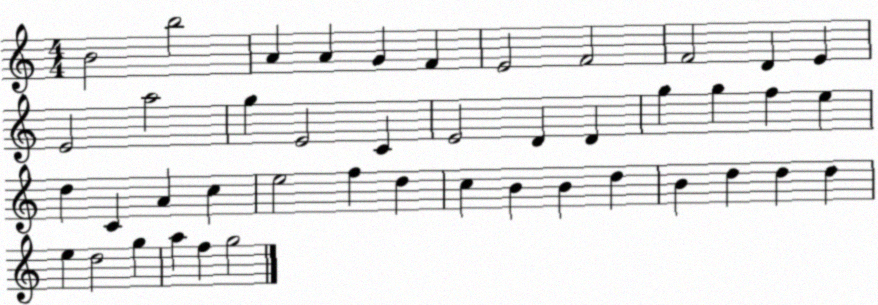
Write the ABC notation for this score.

X:1
T:
M:4/4
L:1/8
K:C
B4 b4 | A2 A2 G2 F2 | E4 F4 | F4 D2 E2 |
E4 a4 | g2 E4 C2 | E4 D2 D2 | g2 g2 f2 e2 |
d2 C2 A2 c2 | e4 f2 d2 | c2 B2 B2 d2 | B2 d2 d2 d2 |
e2 d4 g2 | a2 f2 g4 |]